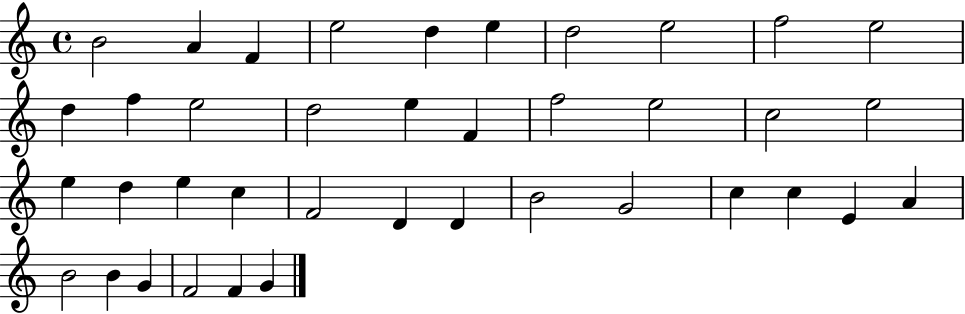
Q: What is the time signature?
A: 4/4